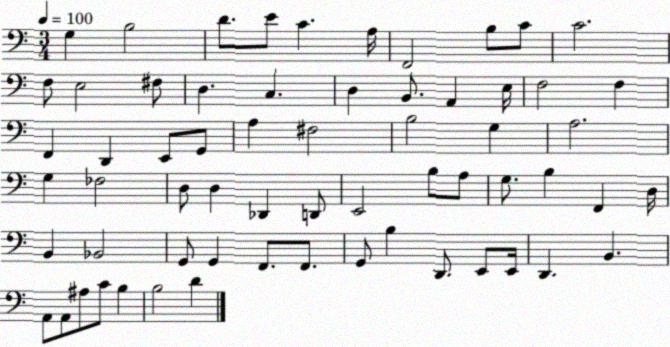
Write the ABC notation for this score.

X:1
T:
M:3/4
L:1/8
Q:1/4=100
K:C clef=bass
G,2 B,4 | D3/2 E C3 A,/2 | F,,4 B, C | C6 |
F, E,4 ^F, | D,3 C,3 | D,2 B,,3/2 A,,2 E,/2 | F,4 F,2 |
F,,2 D,,2 E,, G,, | A,2 ^F,4 | B,4 G,2 | A,6 |
G,2 _F,4 | D, D,2 _D,,2 =D,, | E,,4 B, A, | G,3/2 B,2 F,,2 D,/2 |
B,,2 _B,,4 | G,, G,,2 F,,3/2 F,,3/2 | G,, B,2 D,,3/2 E,, E,,/2 | D,,3 B,,3 |
A,, A,, ^A, C B,2 | B,4 D2 |]